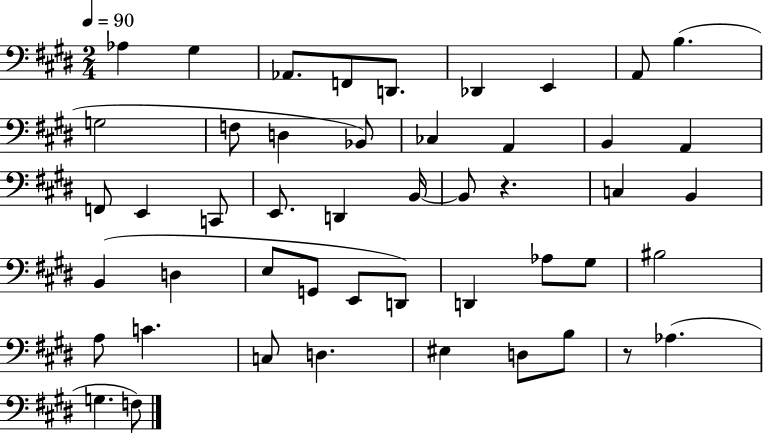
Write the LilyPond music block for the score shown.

{
  \clef bass
  \numericTimeSignature
  \time 2/4
  \key e \major
  \tempo 4 = 90
  aes4 gis4 | aes,8. f,8 d,8. | des,4 e,4 | a,8 b4.( | \break g2 | f8 d4 bes,8) | ces4 a,4 | b,4 a,4 | \break f,8 e,4 c,8 | e,8. d,4 b,16~ | b,8 r4. | c4 b,4 | \break b,4( d4 | e8 g,8 e,8 d,8) | d,4 aes8 gis8 | bis2 | \break a8 c'4. | c8 d4. | eis4 d8 b8 | r8 aes4.( | \break g4. f8) | \bar "|."
}